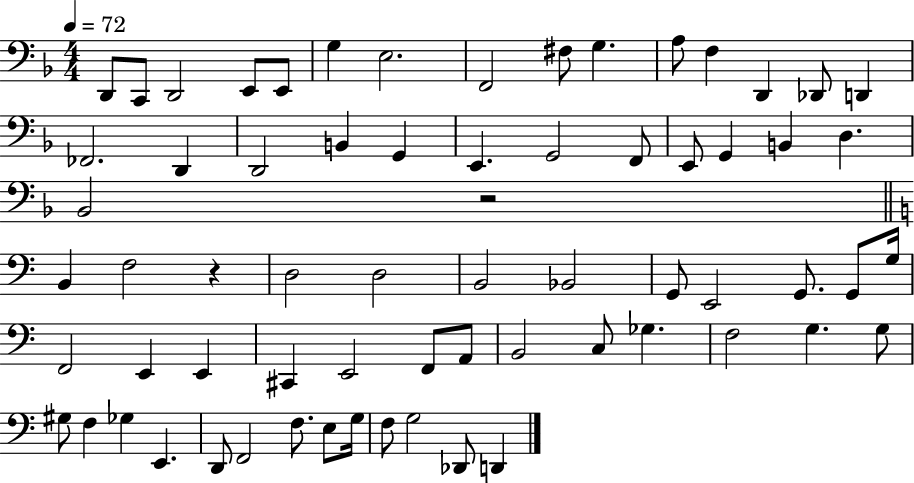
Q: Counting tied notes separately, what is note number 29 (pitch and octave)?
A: B2